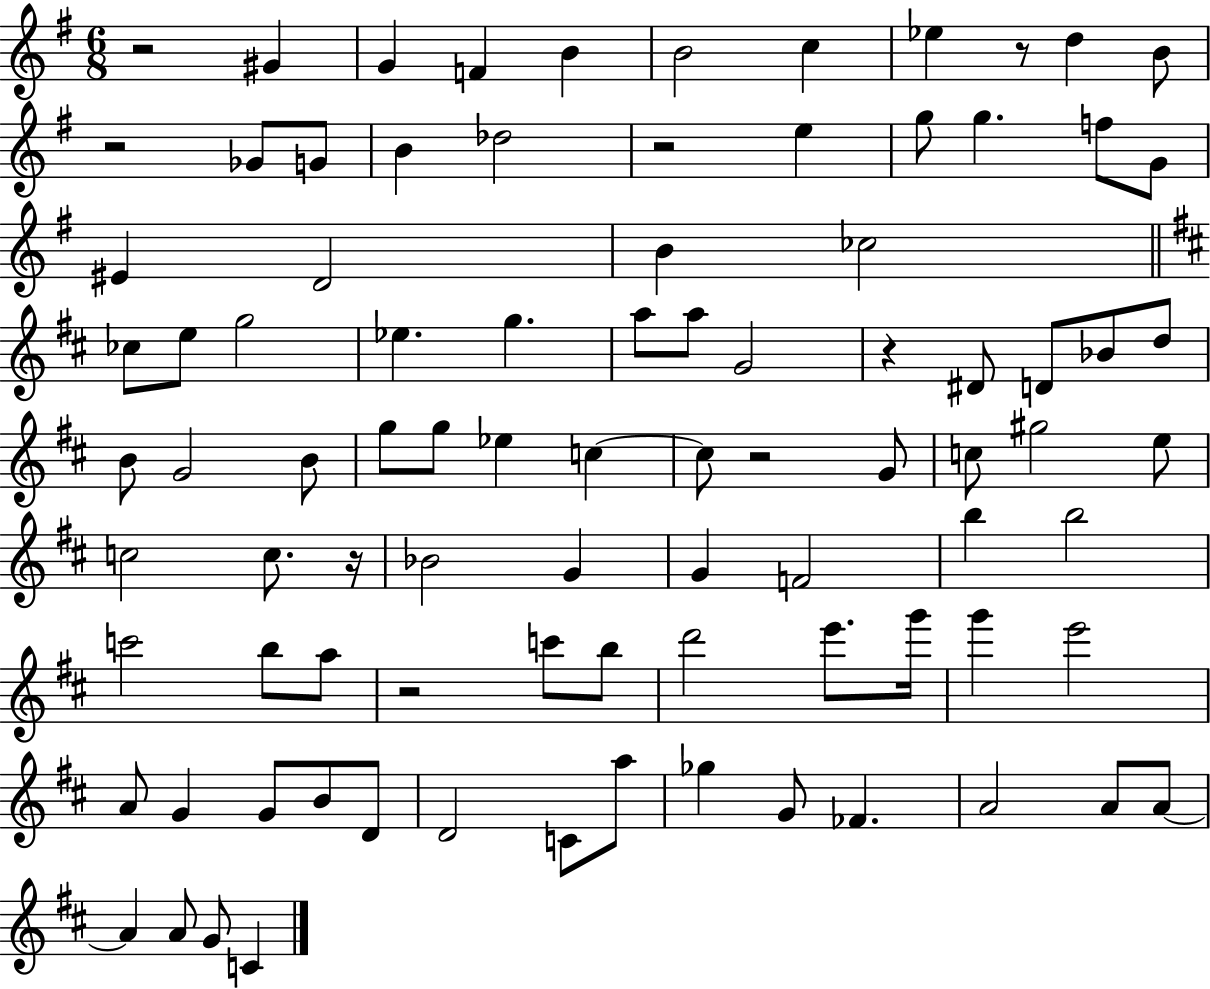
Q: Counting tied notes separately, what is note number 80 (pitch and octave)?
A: A4